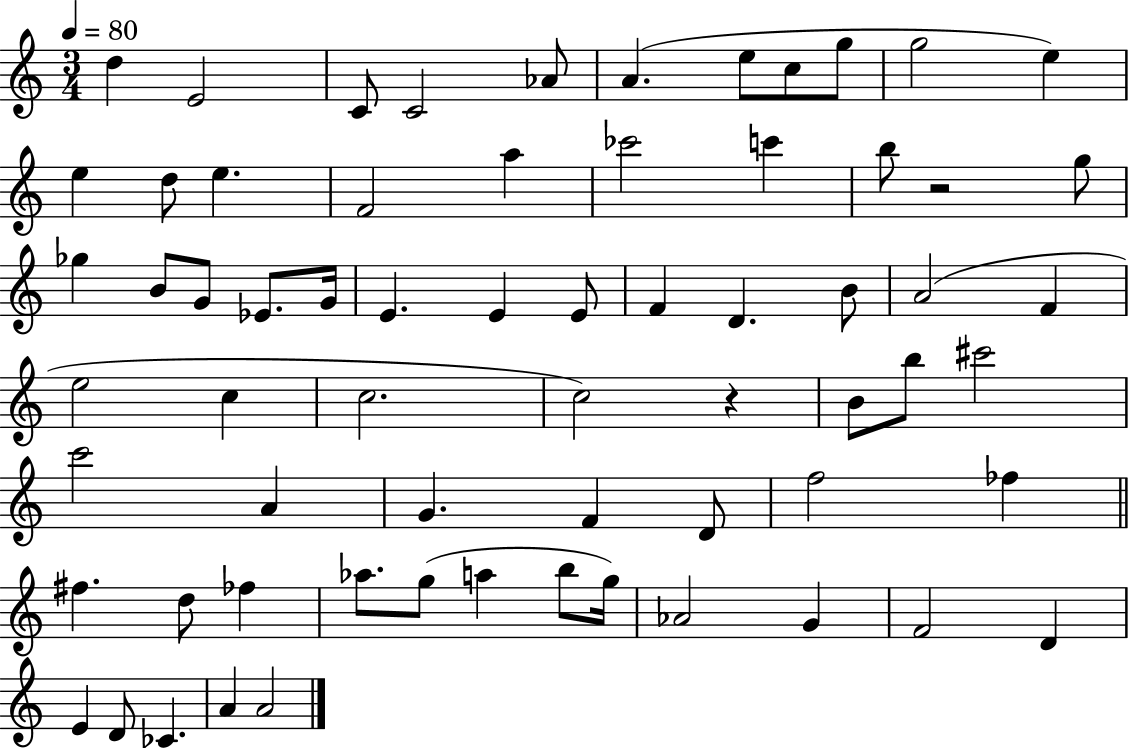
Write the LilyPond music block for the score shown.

{
  \clef treble
  \numericTimeSignature
  \time 3/4
  \key c \major
  \tempo 4 = 80
  d''4 e'2 | c'8 c'2 aes'8 | a'4.( e''8 c''8 g''8 | g''2 e''4) | \break e''4 d''8 e''4. | f'2 a''4 | ces'''2 c'''4 | b''8 r2 g''8 | \break ges''4 b'8 g'8 ees'8. g'16 | e'4. e'4 e'8 | f'4 d'4. b'8 | a'2( f'4 | \break e''2 c''4 | c''2. | c''2) r4 | b'8 b''8 cis'''2 | \break c'''2 a'4 | g'4. f'4 d'8 | f''2 fes''4 | \bar "||" \break \key a \minor fis''4. d''8 fes''4 | aes''8. g''8( a''4 b''8 g''16) | aes'2 g'4 | f'2 d'4 | \break e'4 d'8 ces'4. | a'4 a'2 | \bar "|."
}